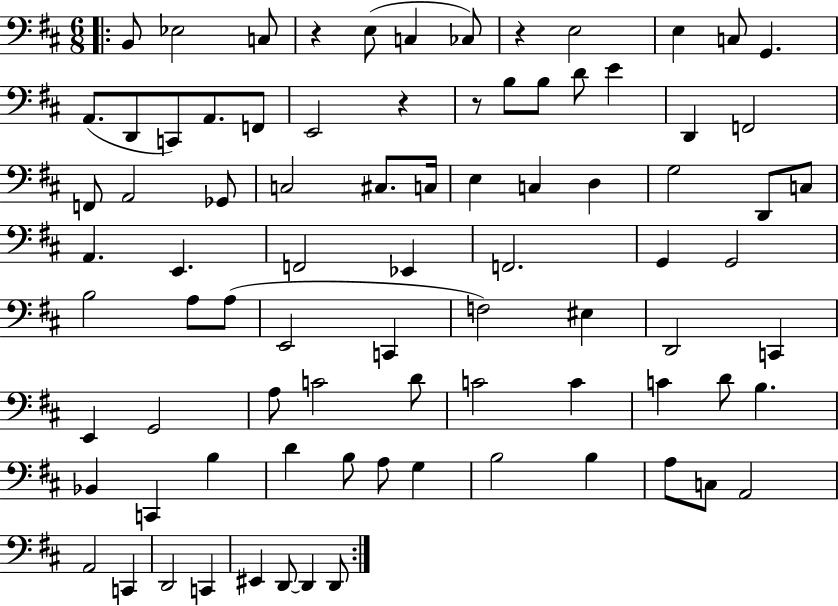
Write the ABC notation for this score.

X:1
T:
M:6/8
L:1/8
K:D clef=bass
|: B,, _E,4 =C, | z2 (E, =C,2 _C,) | z2 E,4 | E,2 =C, G,,3 |
(A,,3/2 D,, =C,,) A,,3/2 =F,, | E,,4 z2 | z B, B, D E2 | D,,2 =F,,4 |
=F,, A,,4 _G,, | =C,4 ^C,3/2 =C,/2 | E,2 =C,2 D,2 | G,4 D,, =C, |
A,,3 E,,3 | =F,,4 _E,,2 | =F,,6 | G,,2 G,,4 |
B,4 A, (A, | E,,4 =C,,2 | =F,4) ^E,2 | D,,4 =C,,2 |
E,,2 G,,4 | A, =C4 D | =C4 =C2 | =C2 D B,3 |
_B,,2 =C,,2 =B,2 | D2 B, A, G,2 | B,4 B,2 | A, =C, A,,4 |
A,,4 =C,,2 | D,,4 =C,,2 | ^E,,2 D,,- D,,2 D,, :|